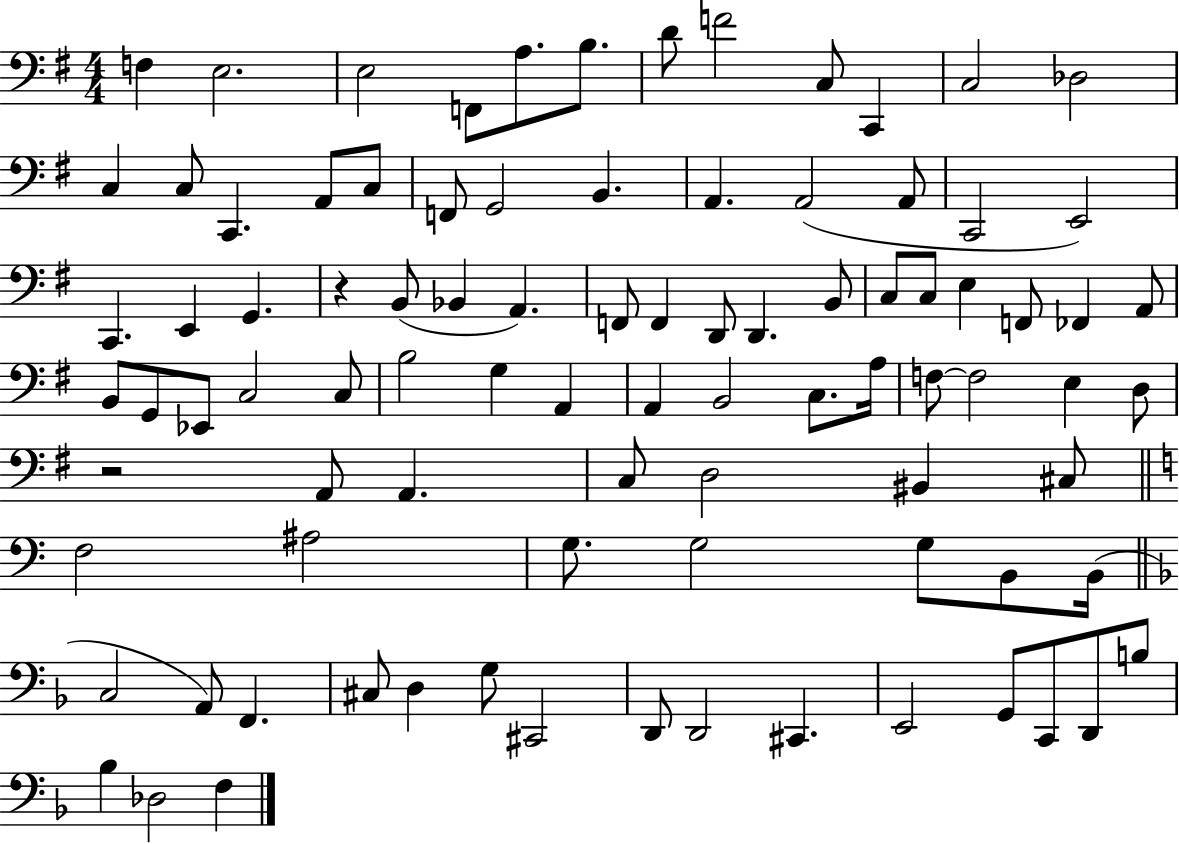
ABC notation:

X:1
T:
M:4/4
L:1/8
K:G clef=bass
=F,2 E,6 | E,4 =F,, A,3/2 B,3/2 | D =F4 C, C,,2 | C,4 _D,4 |
C,2 C, C,,3 A,, C, | =F,, G,,4 B,,3 | A,,3 (A,,4 A,, | C,,4 E,,4) |
C,,3 E,,2 G,,3 | z2 (B,, _B,,2 A,,3) | =F,, =F,,2 D,, D,,3 B,, | C, C, E,2 =F,, _F,,2 A,, |
B,, G,, _E,, C,4 C, | B,4 G,2 A,,2 | A,,2 B,,4 C,3/2 A,/2 | =F,- =F,4 E,2 D, |
z4 A,, A,,3 | C, D,4 ^B,,2 ^C, ||
K:C clef=bass
F,4 ^A,4 | G,3/2 G,4 G, B,, (B,,/2 ||
K:F clef=bass
C,4 A,,) F,,3 | ^C, D,2 G, ^C,,4 | D,, D,,4 ^C,,3 | E,,4 G,, C,, D,, =B, |
B,2 _D,4 F,2 |]